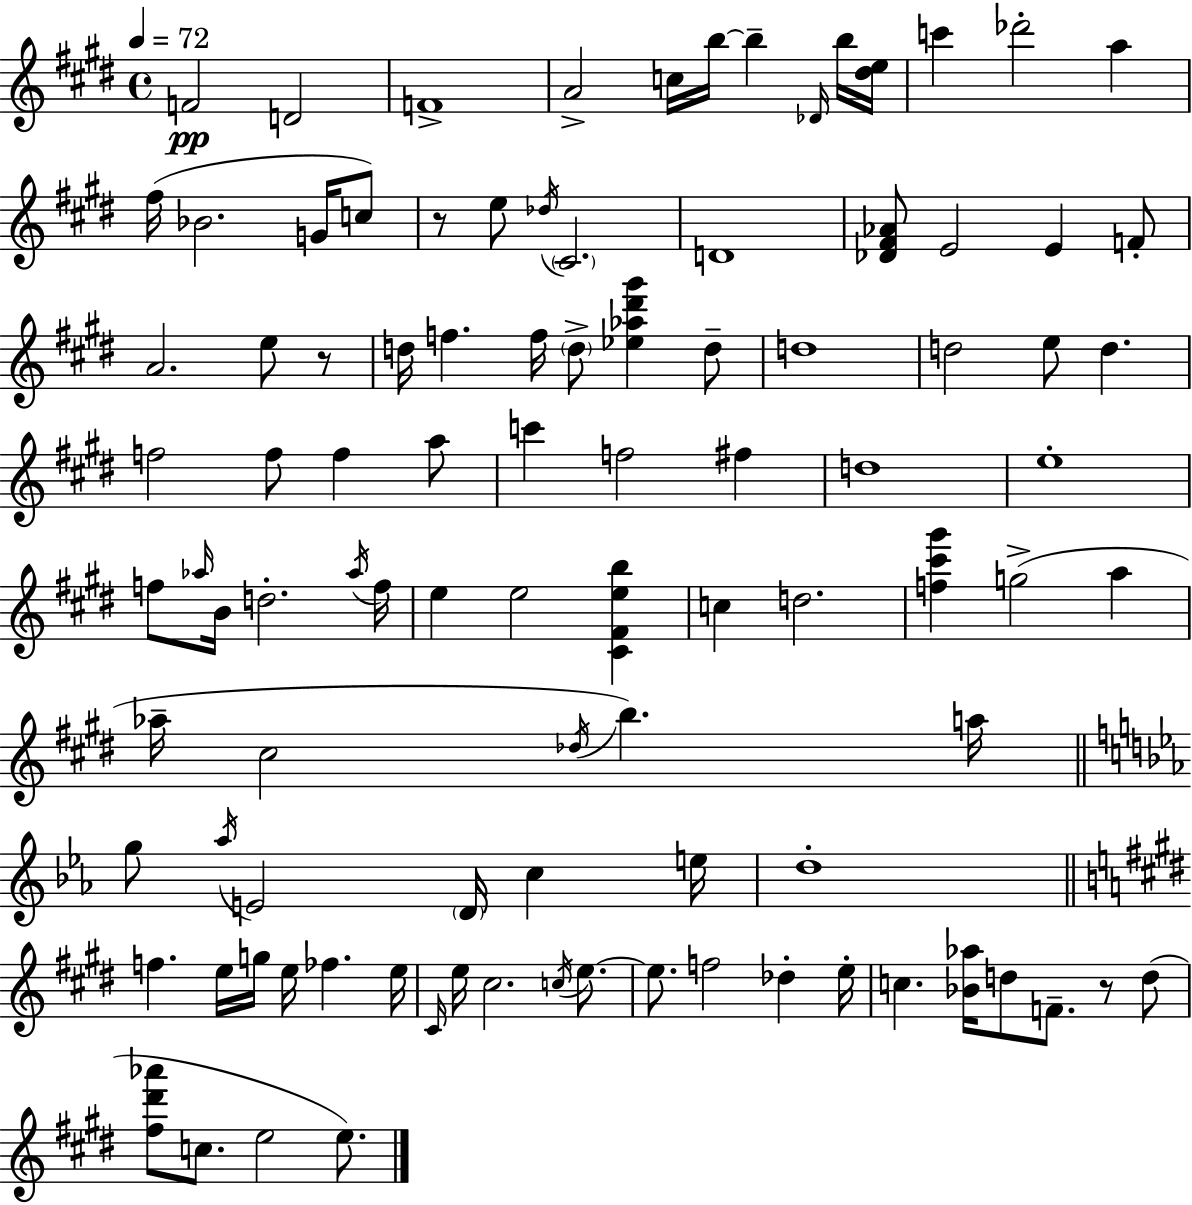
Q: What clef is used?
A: treble